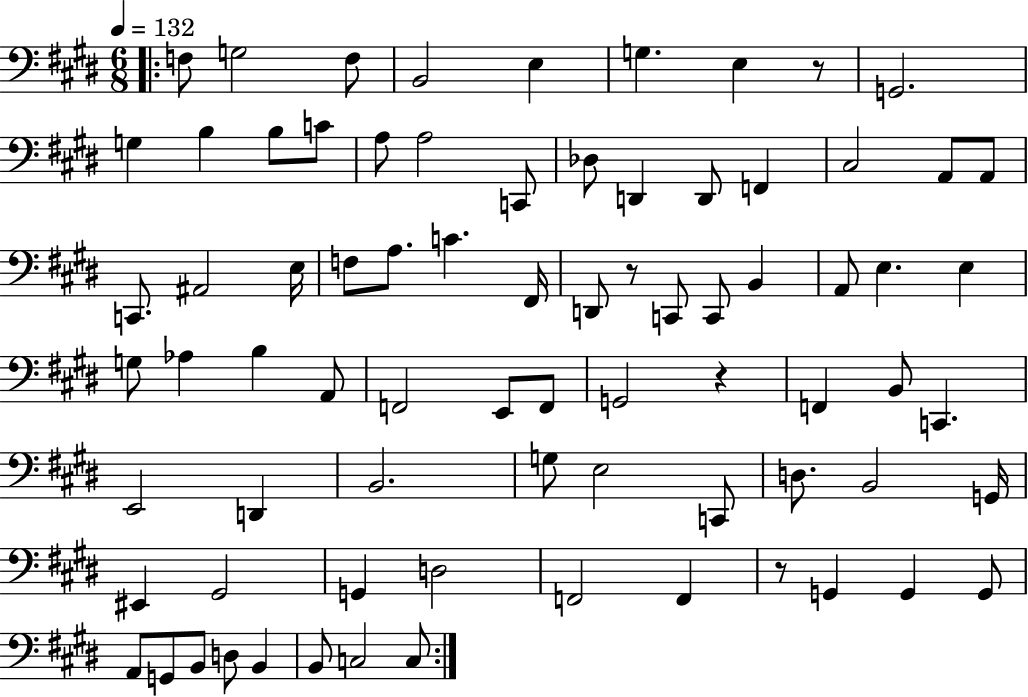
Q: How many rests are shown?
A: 4